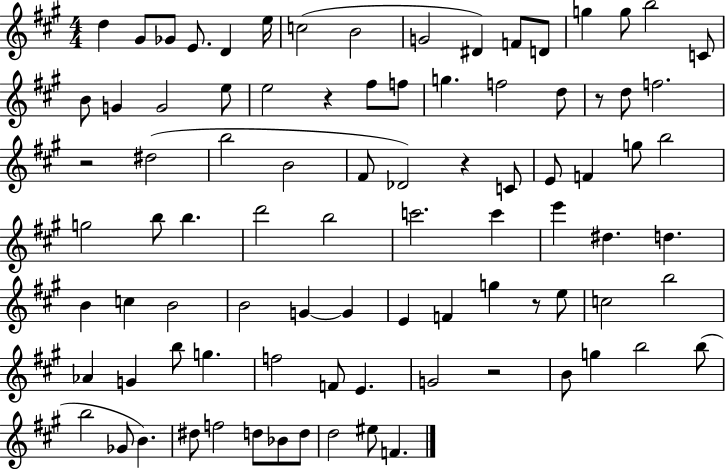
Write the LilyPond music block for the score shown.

{
  \clef treble
  \numericTimeSignature
  \time 4/4
  \key a \major
  d''4 gis'8 ges'8 e'8. d'4 e''16 | c''2( b'2 | g'2 dis'4) f'8 d'8 | g''4 g''8 b''2 c'8 | \break b'8 g'4 g'2 e''8 | e''2 r4 fis''8 f''8 | g''4. f''2 d''8 | r8 d''8 f''2. | \break r2 dis''2( | b''2 b'2 | fis'8 des'2) r4 c'8 | e'8 f'4 g''8 b''2 | \break g''2 b''8 b''4. | d'''2 b''2 | c'''2. c'''4 | e'''4 dis''4. d''4. | \break b'4 c''4 b'2 | b'2 g'4~ g'4 | e'4 f'4 g''4 r8 e''8 | c''2 b''2 | \break aes'4 g'4 b''8 g''4. | f''2 f'8 e'4. | g'2 r2 | b'8 g''4 b''2 b''8( | \break b''2 ges'8 b'4.) | dis''8 f''2 d''8 bes'8 d''8 | d''2 eis''8 f'4. | \bar "|."
}